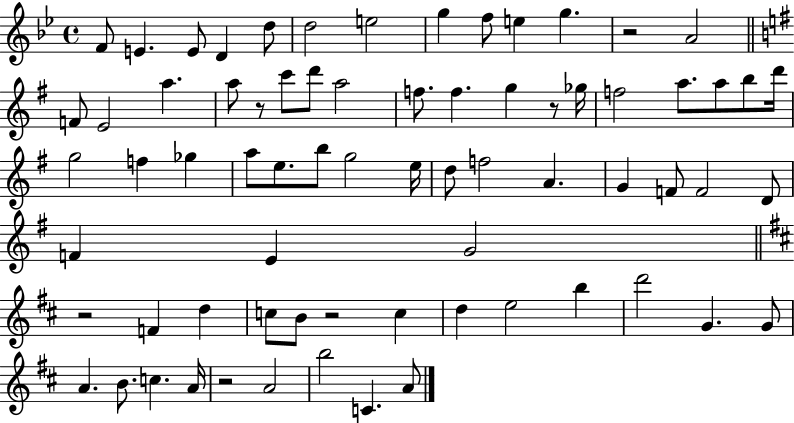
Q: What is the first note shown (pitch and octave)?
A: F4